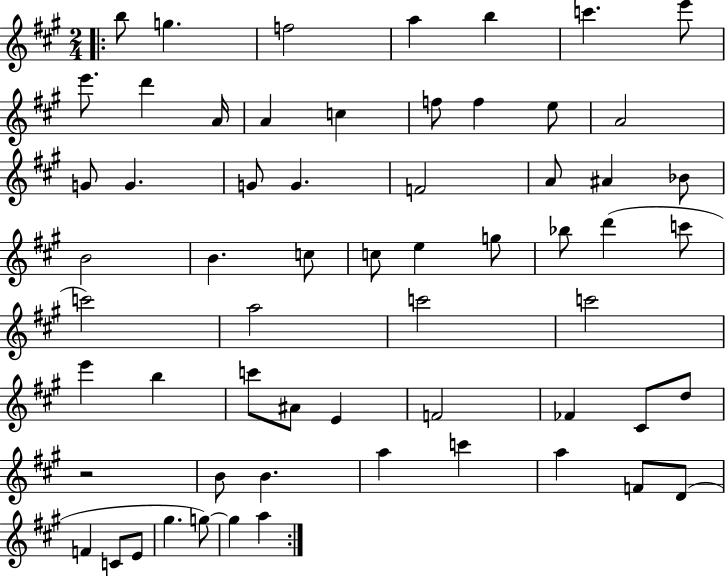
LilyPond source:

{
  \clef treble
  \numericTimeSignature
  \time 2/4
  \key a \major
  \repeat volta 2 { \bar ".|:" b''8 g''4. | f''2 | a''4 b''4 | c'''4. e'''8 | \break e'''8. d'''4 a'16 | a'4 c''4 | f''8 f''4 e''8 | a'2 | \break g'8 g'4. | g'8 g'4. | f'2 | a'8 ais'4 bes'8 | \break b'2 | b'4. c''8 | c''8 e''4 g''8 | bes''8 d'''4( c'''8 | \break c'''2) | a''2 | c'''2 | c'''2 | \break e'''4 b''4 | c'''8 ais'8 e'4 | f'2 | fes'4 cis'8 d''8 | \break r2 | b'8 b'4. | a''4 c'''4 | a''4 f'8 d'8( | \break f'4 c'8 e'8 | gis''4. g''8~) | g''4 a''4 | }
}